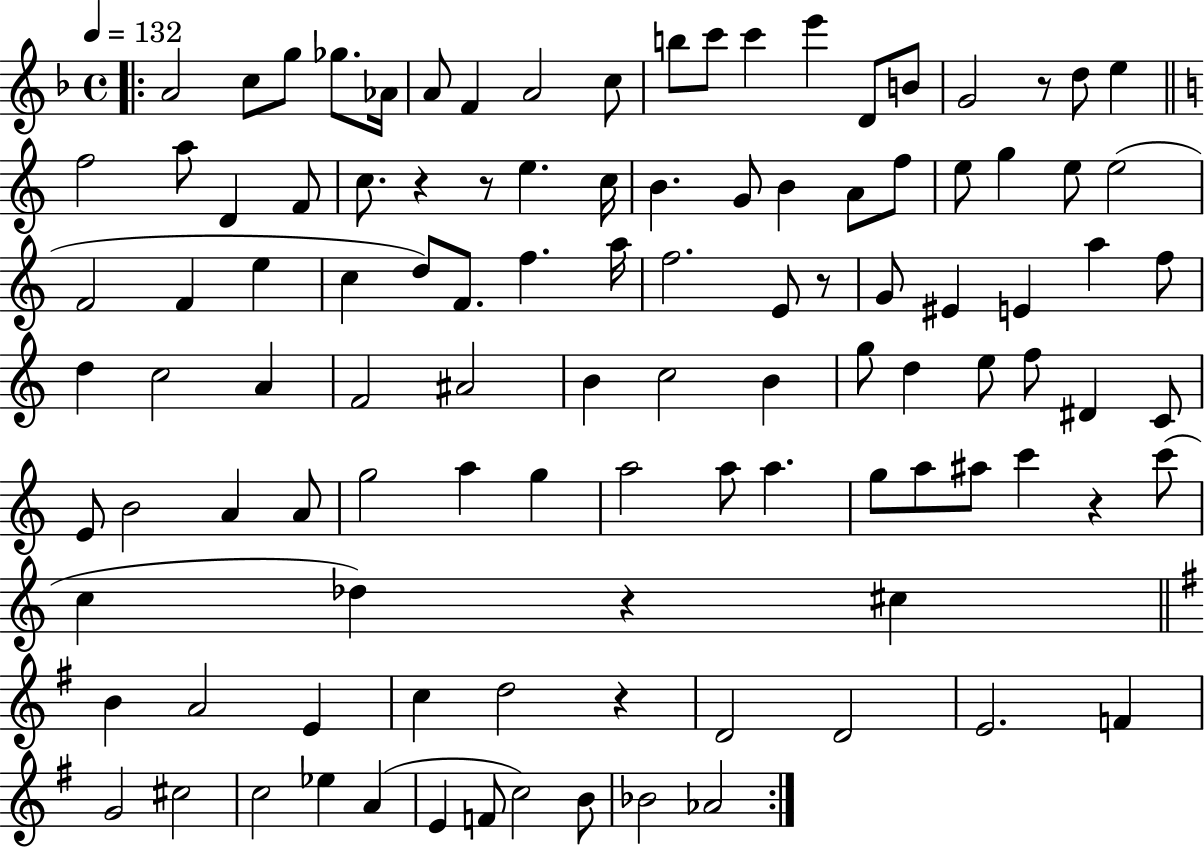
A4/h C5/e G5/e Gb5/e. Ab4/s A4/e F4/q A4/h C5/e B5/e C6/e C6/q E6/q D4/e B4/e G4/h R/e D5/e E5/q F5/h A5/e D4/q F4/e C5/e. R/q R/e E5/q. C5/s B4/q. G4/e B4/q A4/e F5/e E5/e G5/q E5/e E5/h F4/h F4/q E5/q C5/q D5/e F4/e. F5/q. A5/s F5/h. E4/e R/e G4/e E#4/q E4/q A5/q F5/e D5/q C5/h A4/q F4/h A#4/h B4/q C5/h B4/q G5/e D5/q E5/e F5/e D#4/q C4/e E4/e B4/h A4/q A4/e G5/h A5/q G5/q A5/h A5/e A5/q. G5/e A5/e A#5/e C6/q R/q C6/e C5/q Db5/q R/q C#5/q B4/q A4/h E4/q C5/q D5/h R/q D4/h D4/h E4/h. F4/q G4/h C#5/h C5/h Eb5/q A4/q E4/q F4/e C5/h B4/e Bb4/h Ab4/h